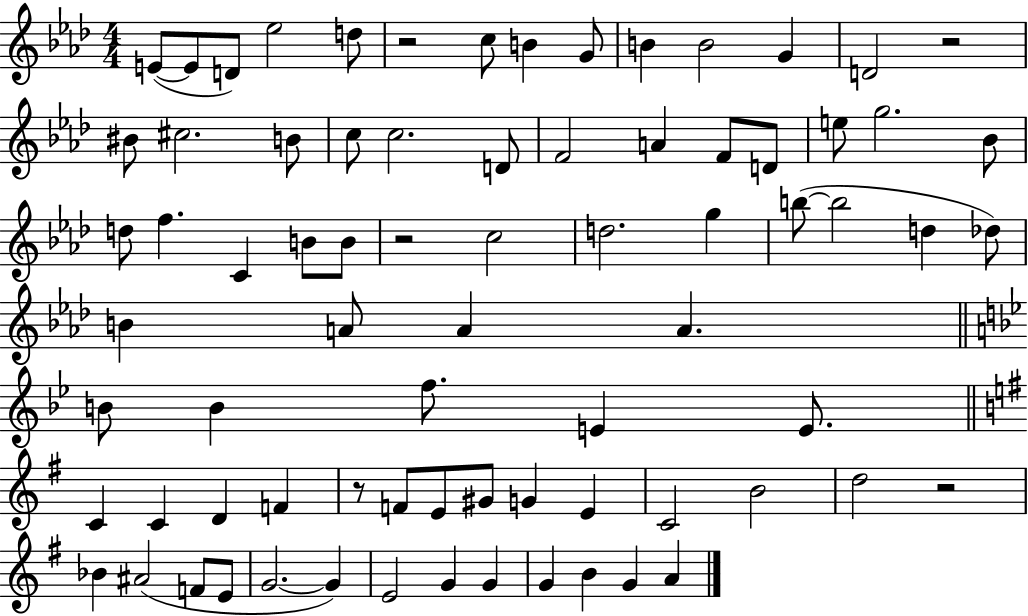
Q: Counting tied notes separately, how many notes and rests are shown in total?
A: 76